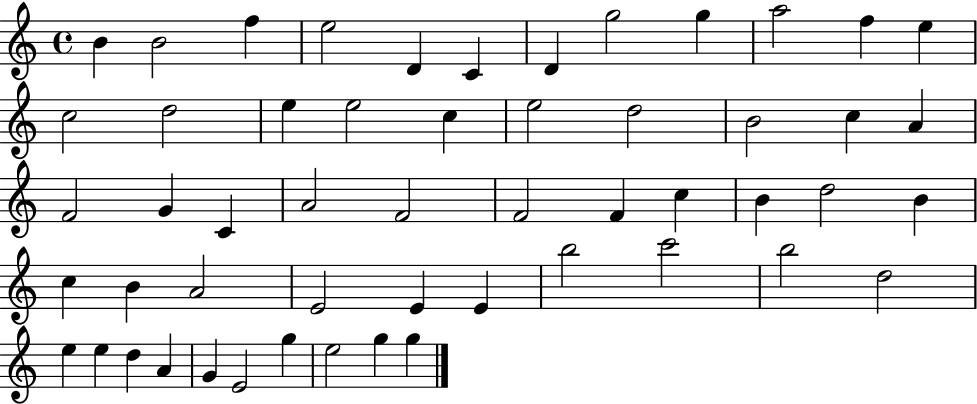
X:1
T:
M:C
L:1/8
K:C
B2 B4 f2 | e4 D2 C2 | D2 g4 g2 | a4 f2 e2 |
c4 d4 | e2 e4 c2 | e4 d4 | B4 c2 A2 |
F4 G2 C2 | A4 F4 | F4 F2 c2 | B2 d4 B2 |
c2 B2 A4 | E4 E2 E2 | b4 c'4 | b4 d4 |
e2 e2 d2 A2 | G2 E4 g2 | e4 g2 g2 |]